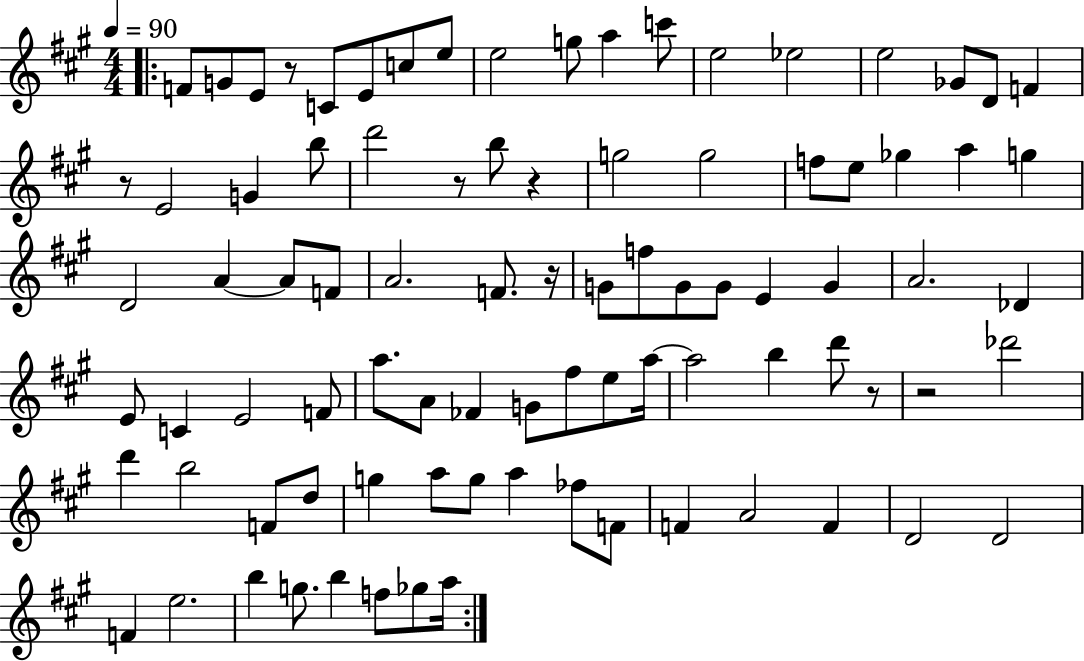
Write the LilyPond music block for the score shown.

{
  \clef treble
  \numericTimeSignature
  \time 4/4
  \key a \major
  \tempo 4 = 90
  \repeat volta 2 { \bar ".|:" f'8 g'8 e'8 r8 c'8 e'8 c''8 e''8 | e''2 g''8 a''4 c'''8 | e''2 ees''2 | e''2 ges'8 d'8 f'4 | \break r8 e'2 g'4 b''8 | d'''2 r8 b''8 r4 | g''2 g''2 | f''8 e''8 ges''4 a''4 g''4 | \break d'2 a'4~ a'8 f'8 | a'2. f'8. r16 | g'8 f''8 g'8 g'8 e'4 g'4 | a'2. des'4 | \break e'8 c'4 e'2 f'8 | a''8. a'8 fes'4 g'8 fis''8 e''8 a''16~ | a''2 b''4 d'''8 r8 | r2 des'''2 | \break d'''4 b''2 f'8 d''8 | g''4 a''8 g''8 a''4 fes''8 f'8 | f'4 a'2 f'4 | d'2 d'2 | \break f'4 e''2. | b''4 g''8. b''4 f''8 ges''8 a''16 | }
}